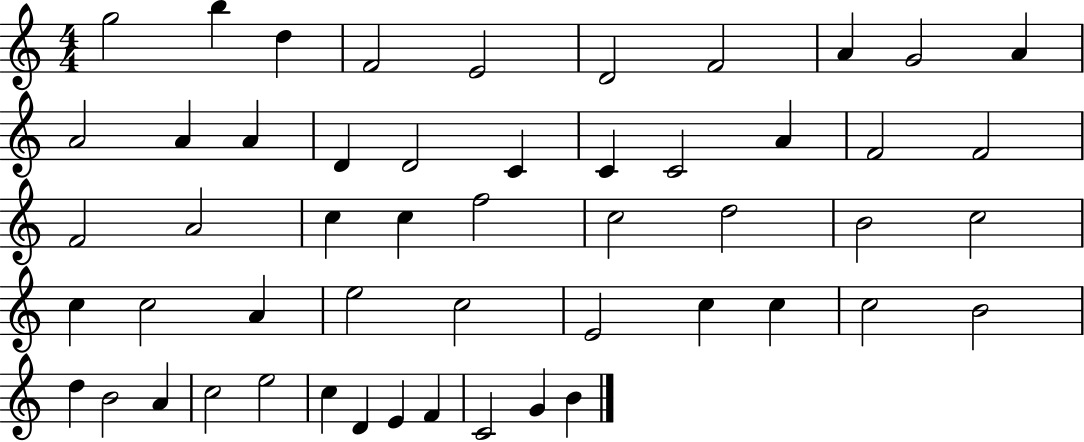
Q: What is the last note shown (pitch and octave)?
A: B4